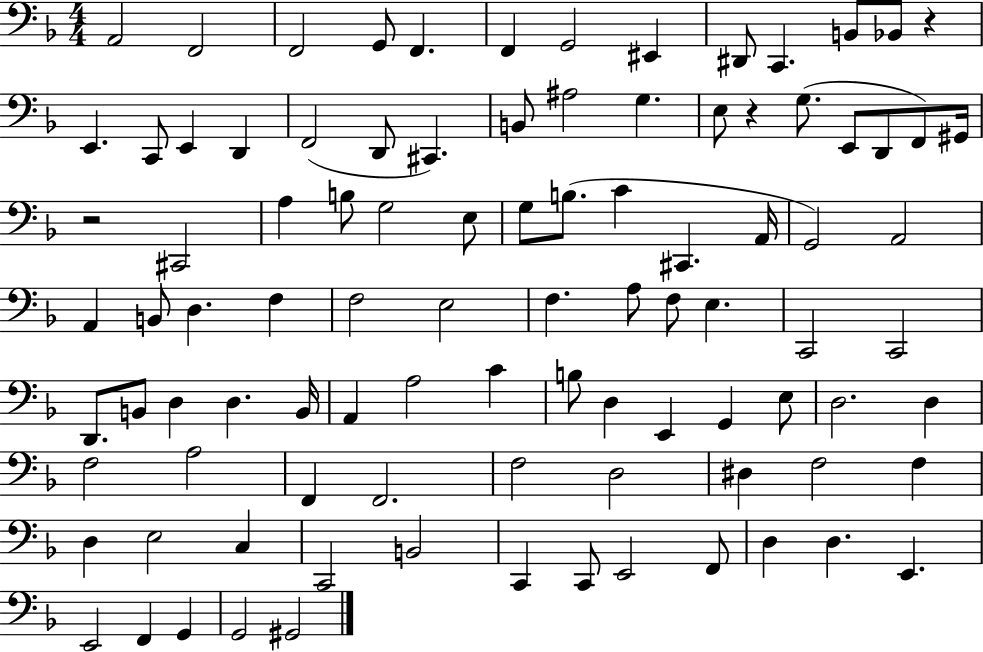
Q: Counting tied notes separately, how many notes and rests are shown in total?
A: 96